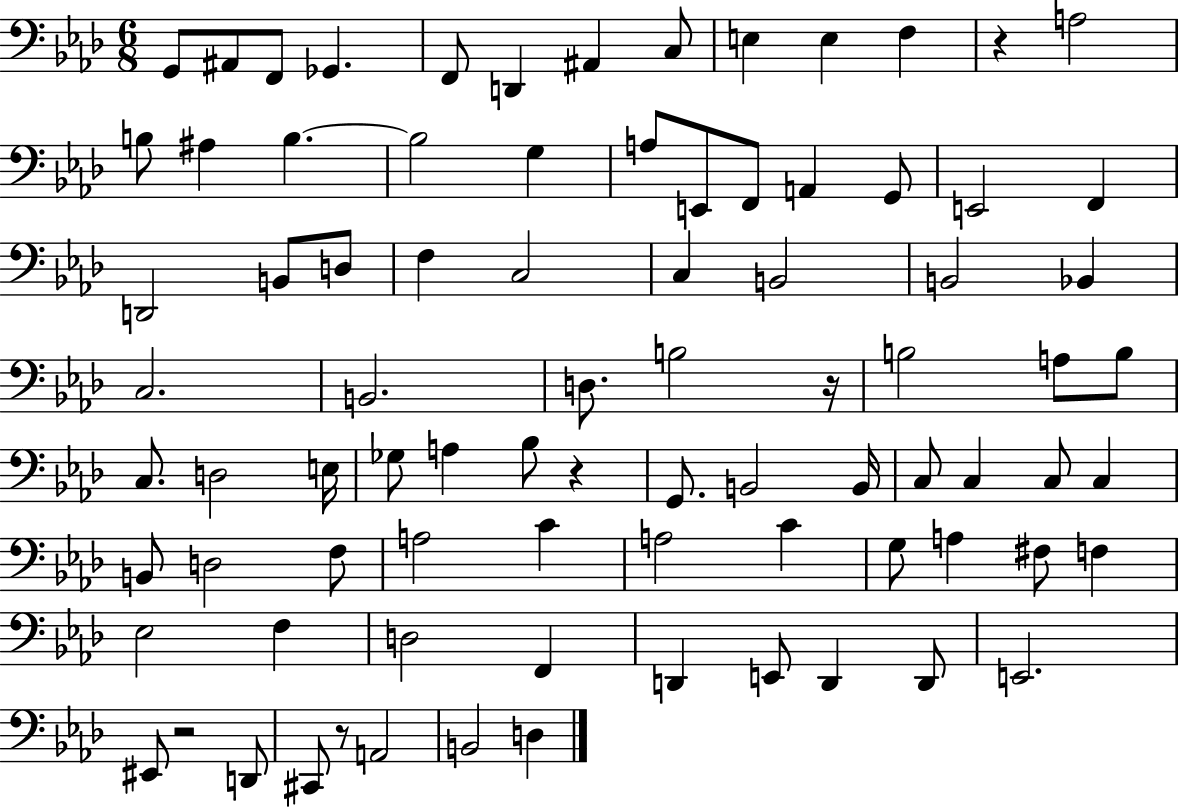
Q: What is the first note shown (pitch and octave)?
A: G2